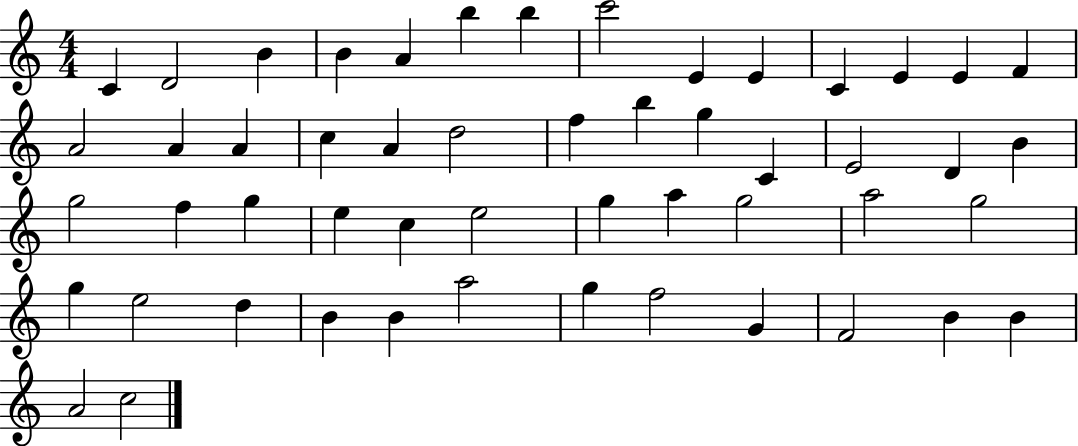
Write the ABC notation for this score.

X:1
T:
M:4/4
L:1/8
K:C
C2 D4 B2 | B2 A2 b2 b2 | c'4 E2 E2 | C2 E2 E2 F2 |
A4 A2 A2 | c2 A2 d4 | f2 b2 g2 C2 | E4 D2 B2 |
g4 f2 g2 | e2 c2 e4 | g2 a2 g4 | a4 g4 |
g2 e4 d2 | B2 B2 a4 | g2 f4 G2 | F4 B2 B2 |
A4 c4 |]